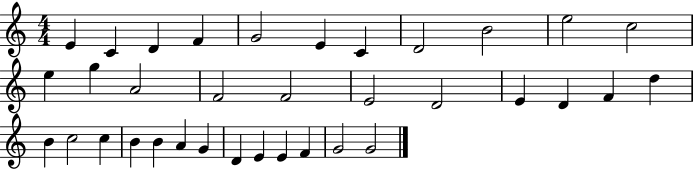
{
  \clef treble
  \numericTimeSignature
  \time 4/4
  \key c \major
  e'4 c'4 d'4 f'4 | g'2 e'4 c'4 | d'2 b'2 | e''2 c''2 | \break e''4 g''4 a'2 | f'2 f'2 | e'2 d'2 | e'4 d'4 f'4 d''4 | \break b'4 c''2 c''4 | b'4 b'4 a'4 g'4 | d'4 e'4 e'4 f'4 | g'2 g'2 | \break \bar "|."
}